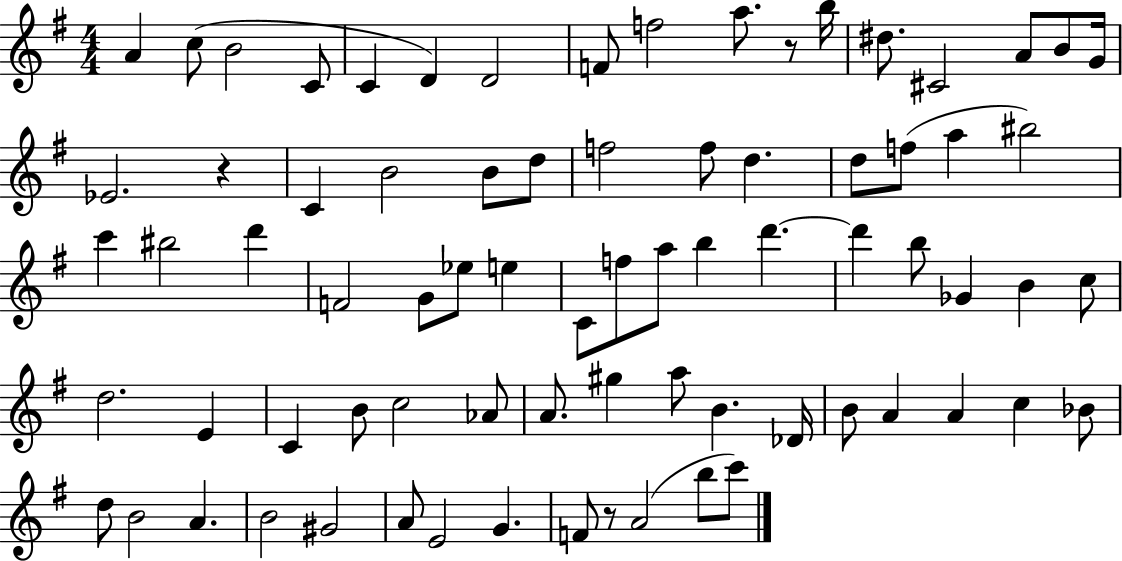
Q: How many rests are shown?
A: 3